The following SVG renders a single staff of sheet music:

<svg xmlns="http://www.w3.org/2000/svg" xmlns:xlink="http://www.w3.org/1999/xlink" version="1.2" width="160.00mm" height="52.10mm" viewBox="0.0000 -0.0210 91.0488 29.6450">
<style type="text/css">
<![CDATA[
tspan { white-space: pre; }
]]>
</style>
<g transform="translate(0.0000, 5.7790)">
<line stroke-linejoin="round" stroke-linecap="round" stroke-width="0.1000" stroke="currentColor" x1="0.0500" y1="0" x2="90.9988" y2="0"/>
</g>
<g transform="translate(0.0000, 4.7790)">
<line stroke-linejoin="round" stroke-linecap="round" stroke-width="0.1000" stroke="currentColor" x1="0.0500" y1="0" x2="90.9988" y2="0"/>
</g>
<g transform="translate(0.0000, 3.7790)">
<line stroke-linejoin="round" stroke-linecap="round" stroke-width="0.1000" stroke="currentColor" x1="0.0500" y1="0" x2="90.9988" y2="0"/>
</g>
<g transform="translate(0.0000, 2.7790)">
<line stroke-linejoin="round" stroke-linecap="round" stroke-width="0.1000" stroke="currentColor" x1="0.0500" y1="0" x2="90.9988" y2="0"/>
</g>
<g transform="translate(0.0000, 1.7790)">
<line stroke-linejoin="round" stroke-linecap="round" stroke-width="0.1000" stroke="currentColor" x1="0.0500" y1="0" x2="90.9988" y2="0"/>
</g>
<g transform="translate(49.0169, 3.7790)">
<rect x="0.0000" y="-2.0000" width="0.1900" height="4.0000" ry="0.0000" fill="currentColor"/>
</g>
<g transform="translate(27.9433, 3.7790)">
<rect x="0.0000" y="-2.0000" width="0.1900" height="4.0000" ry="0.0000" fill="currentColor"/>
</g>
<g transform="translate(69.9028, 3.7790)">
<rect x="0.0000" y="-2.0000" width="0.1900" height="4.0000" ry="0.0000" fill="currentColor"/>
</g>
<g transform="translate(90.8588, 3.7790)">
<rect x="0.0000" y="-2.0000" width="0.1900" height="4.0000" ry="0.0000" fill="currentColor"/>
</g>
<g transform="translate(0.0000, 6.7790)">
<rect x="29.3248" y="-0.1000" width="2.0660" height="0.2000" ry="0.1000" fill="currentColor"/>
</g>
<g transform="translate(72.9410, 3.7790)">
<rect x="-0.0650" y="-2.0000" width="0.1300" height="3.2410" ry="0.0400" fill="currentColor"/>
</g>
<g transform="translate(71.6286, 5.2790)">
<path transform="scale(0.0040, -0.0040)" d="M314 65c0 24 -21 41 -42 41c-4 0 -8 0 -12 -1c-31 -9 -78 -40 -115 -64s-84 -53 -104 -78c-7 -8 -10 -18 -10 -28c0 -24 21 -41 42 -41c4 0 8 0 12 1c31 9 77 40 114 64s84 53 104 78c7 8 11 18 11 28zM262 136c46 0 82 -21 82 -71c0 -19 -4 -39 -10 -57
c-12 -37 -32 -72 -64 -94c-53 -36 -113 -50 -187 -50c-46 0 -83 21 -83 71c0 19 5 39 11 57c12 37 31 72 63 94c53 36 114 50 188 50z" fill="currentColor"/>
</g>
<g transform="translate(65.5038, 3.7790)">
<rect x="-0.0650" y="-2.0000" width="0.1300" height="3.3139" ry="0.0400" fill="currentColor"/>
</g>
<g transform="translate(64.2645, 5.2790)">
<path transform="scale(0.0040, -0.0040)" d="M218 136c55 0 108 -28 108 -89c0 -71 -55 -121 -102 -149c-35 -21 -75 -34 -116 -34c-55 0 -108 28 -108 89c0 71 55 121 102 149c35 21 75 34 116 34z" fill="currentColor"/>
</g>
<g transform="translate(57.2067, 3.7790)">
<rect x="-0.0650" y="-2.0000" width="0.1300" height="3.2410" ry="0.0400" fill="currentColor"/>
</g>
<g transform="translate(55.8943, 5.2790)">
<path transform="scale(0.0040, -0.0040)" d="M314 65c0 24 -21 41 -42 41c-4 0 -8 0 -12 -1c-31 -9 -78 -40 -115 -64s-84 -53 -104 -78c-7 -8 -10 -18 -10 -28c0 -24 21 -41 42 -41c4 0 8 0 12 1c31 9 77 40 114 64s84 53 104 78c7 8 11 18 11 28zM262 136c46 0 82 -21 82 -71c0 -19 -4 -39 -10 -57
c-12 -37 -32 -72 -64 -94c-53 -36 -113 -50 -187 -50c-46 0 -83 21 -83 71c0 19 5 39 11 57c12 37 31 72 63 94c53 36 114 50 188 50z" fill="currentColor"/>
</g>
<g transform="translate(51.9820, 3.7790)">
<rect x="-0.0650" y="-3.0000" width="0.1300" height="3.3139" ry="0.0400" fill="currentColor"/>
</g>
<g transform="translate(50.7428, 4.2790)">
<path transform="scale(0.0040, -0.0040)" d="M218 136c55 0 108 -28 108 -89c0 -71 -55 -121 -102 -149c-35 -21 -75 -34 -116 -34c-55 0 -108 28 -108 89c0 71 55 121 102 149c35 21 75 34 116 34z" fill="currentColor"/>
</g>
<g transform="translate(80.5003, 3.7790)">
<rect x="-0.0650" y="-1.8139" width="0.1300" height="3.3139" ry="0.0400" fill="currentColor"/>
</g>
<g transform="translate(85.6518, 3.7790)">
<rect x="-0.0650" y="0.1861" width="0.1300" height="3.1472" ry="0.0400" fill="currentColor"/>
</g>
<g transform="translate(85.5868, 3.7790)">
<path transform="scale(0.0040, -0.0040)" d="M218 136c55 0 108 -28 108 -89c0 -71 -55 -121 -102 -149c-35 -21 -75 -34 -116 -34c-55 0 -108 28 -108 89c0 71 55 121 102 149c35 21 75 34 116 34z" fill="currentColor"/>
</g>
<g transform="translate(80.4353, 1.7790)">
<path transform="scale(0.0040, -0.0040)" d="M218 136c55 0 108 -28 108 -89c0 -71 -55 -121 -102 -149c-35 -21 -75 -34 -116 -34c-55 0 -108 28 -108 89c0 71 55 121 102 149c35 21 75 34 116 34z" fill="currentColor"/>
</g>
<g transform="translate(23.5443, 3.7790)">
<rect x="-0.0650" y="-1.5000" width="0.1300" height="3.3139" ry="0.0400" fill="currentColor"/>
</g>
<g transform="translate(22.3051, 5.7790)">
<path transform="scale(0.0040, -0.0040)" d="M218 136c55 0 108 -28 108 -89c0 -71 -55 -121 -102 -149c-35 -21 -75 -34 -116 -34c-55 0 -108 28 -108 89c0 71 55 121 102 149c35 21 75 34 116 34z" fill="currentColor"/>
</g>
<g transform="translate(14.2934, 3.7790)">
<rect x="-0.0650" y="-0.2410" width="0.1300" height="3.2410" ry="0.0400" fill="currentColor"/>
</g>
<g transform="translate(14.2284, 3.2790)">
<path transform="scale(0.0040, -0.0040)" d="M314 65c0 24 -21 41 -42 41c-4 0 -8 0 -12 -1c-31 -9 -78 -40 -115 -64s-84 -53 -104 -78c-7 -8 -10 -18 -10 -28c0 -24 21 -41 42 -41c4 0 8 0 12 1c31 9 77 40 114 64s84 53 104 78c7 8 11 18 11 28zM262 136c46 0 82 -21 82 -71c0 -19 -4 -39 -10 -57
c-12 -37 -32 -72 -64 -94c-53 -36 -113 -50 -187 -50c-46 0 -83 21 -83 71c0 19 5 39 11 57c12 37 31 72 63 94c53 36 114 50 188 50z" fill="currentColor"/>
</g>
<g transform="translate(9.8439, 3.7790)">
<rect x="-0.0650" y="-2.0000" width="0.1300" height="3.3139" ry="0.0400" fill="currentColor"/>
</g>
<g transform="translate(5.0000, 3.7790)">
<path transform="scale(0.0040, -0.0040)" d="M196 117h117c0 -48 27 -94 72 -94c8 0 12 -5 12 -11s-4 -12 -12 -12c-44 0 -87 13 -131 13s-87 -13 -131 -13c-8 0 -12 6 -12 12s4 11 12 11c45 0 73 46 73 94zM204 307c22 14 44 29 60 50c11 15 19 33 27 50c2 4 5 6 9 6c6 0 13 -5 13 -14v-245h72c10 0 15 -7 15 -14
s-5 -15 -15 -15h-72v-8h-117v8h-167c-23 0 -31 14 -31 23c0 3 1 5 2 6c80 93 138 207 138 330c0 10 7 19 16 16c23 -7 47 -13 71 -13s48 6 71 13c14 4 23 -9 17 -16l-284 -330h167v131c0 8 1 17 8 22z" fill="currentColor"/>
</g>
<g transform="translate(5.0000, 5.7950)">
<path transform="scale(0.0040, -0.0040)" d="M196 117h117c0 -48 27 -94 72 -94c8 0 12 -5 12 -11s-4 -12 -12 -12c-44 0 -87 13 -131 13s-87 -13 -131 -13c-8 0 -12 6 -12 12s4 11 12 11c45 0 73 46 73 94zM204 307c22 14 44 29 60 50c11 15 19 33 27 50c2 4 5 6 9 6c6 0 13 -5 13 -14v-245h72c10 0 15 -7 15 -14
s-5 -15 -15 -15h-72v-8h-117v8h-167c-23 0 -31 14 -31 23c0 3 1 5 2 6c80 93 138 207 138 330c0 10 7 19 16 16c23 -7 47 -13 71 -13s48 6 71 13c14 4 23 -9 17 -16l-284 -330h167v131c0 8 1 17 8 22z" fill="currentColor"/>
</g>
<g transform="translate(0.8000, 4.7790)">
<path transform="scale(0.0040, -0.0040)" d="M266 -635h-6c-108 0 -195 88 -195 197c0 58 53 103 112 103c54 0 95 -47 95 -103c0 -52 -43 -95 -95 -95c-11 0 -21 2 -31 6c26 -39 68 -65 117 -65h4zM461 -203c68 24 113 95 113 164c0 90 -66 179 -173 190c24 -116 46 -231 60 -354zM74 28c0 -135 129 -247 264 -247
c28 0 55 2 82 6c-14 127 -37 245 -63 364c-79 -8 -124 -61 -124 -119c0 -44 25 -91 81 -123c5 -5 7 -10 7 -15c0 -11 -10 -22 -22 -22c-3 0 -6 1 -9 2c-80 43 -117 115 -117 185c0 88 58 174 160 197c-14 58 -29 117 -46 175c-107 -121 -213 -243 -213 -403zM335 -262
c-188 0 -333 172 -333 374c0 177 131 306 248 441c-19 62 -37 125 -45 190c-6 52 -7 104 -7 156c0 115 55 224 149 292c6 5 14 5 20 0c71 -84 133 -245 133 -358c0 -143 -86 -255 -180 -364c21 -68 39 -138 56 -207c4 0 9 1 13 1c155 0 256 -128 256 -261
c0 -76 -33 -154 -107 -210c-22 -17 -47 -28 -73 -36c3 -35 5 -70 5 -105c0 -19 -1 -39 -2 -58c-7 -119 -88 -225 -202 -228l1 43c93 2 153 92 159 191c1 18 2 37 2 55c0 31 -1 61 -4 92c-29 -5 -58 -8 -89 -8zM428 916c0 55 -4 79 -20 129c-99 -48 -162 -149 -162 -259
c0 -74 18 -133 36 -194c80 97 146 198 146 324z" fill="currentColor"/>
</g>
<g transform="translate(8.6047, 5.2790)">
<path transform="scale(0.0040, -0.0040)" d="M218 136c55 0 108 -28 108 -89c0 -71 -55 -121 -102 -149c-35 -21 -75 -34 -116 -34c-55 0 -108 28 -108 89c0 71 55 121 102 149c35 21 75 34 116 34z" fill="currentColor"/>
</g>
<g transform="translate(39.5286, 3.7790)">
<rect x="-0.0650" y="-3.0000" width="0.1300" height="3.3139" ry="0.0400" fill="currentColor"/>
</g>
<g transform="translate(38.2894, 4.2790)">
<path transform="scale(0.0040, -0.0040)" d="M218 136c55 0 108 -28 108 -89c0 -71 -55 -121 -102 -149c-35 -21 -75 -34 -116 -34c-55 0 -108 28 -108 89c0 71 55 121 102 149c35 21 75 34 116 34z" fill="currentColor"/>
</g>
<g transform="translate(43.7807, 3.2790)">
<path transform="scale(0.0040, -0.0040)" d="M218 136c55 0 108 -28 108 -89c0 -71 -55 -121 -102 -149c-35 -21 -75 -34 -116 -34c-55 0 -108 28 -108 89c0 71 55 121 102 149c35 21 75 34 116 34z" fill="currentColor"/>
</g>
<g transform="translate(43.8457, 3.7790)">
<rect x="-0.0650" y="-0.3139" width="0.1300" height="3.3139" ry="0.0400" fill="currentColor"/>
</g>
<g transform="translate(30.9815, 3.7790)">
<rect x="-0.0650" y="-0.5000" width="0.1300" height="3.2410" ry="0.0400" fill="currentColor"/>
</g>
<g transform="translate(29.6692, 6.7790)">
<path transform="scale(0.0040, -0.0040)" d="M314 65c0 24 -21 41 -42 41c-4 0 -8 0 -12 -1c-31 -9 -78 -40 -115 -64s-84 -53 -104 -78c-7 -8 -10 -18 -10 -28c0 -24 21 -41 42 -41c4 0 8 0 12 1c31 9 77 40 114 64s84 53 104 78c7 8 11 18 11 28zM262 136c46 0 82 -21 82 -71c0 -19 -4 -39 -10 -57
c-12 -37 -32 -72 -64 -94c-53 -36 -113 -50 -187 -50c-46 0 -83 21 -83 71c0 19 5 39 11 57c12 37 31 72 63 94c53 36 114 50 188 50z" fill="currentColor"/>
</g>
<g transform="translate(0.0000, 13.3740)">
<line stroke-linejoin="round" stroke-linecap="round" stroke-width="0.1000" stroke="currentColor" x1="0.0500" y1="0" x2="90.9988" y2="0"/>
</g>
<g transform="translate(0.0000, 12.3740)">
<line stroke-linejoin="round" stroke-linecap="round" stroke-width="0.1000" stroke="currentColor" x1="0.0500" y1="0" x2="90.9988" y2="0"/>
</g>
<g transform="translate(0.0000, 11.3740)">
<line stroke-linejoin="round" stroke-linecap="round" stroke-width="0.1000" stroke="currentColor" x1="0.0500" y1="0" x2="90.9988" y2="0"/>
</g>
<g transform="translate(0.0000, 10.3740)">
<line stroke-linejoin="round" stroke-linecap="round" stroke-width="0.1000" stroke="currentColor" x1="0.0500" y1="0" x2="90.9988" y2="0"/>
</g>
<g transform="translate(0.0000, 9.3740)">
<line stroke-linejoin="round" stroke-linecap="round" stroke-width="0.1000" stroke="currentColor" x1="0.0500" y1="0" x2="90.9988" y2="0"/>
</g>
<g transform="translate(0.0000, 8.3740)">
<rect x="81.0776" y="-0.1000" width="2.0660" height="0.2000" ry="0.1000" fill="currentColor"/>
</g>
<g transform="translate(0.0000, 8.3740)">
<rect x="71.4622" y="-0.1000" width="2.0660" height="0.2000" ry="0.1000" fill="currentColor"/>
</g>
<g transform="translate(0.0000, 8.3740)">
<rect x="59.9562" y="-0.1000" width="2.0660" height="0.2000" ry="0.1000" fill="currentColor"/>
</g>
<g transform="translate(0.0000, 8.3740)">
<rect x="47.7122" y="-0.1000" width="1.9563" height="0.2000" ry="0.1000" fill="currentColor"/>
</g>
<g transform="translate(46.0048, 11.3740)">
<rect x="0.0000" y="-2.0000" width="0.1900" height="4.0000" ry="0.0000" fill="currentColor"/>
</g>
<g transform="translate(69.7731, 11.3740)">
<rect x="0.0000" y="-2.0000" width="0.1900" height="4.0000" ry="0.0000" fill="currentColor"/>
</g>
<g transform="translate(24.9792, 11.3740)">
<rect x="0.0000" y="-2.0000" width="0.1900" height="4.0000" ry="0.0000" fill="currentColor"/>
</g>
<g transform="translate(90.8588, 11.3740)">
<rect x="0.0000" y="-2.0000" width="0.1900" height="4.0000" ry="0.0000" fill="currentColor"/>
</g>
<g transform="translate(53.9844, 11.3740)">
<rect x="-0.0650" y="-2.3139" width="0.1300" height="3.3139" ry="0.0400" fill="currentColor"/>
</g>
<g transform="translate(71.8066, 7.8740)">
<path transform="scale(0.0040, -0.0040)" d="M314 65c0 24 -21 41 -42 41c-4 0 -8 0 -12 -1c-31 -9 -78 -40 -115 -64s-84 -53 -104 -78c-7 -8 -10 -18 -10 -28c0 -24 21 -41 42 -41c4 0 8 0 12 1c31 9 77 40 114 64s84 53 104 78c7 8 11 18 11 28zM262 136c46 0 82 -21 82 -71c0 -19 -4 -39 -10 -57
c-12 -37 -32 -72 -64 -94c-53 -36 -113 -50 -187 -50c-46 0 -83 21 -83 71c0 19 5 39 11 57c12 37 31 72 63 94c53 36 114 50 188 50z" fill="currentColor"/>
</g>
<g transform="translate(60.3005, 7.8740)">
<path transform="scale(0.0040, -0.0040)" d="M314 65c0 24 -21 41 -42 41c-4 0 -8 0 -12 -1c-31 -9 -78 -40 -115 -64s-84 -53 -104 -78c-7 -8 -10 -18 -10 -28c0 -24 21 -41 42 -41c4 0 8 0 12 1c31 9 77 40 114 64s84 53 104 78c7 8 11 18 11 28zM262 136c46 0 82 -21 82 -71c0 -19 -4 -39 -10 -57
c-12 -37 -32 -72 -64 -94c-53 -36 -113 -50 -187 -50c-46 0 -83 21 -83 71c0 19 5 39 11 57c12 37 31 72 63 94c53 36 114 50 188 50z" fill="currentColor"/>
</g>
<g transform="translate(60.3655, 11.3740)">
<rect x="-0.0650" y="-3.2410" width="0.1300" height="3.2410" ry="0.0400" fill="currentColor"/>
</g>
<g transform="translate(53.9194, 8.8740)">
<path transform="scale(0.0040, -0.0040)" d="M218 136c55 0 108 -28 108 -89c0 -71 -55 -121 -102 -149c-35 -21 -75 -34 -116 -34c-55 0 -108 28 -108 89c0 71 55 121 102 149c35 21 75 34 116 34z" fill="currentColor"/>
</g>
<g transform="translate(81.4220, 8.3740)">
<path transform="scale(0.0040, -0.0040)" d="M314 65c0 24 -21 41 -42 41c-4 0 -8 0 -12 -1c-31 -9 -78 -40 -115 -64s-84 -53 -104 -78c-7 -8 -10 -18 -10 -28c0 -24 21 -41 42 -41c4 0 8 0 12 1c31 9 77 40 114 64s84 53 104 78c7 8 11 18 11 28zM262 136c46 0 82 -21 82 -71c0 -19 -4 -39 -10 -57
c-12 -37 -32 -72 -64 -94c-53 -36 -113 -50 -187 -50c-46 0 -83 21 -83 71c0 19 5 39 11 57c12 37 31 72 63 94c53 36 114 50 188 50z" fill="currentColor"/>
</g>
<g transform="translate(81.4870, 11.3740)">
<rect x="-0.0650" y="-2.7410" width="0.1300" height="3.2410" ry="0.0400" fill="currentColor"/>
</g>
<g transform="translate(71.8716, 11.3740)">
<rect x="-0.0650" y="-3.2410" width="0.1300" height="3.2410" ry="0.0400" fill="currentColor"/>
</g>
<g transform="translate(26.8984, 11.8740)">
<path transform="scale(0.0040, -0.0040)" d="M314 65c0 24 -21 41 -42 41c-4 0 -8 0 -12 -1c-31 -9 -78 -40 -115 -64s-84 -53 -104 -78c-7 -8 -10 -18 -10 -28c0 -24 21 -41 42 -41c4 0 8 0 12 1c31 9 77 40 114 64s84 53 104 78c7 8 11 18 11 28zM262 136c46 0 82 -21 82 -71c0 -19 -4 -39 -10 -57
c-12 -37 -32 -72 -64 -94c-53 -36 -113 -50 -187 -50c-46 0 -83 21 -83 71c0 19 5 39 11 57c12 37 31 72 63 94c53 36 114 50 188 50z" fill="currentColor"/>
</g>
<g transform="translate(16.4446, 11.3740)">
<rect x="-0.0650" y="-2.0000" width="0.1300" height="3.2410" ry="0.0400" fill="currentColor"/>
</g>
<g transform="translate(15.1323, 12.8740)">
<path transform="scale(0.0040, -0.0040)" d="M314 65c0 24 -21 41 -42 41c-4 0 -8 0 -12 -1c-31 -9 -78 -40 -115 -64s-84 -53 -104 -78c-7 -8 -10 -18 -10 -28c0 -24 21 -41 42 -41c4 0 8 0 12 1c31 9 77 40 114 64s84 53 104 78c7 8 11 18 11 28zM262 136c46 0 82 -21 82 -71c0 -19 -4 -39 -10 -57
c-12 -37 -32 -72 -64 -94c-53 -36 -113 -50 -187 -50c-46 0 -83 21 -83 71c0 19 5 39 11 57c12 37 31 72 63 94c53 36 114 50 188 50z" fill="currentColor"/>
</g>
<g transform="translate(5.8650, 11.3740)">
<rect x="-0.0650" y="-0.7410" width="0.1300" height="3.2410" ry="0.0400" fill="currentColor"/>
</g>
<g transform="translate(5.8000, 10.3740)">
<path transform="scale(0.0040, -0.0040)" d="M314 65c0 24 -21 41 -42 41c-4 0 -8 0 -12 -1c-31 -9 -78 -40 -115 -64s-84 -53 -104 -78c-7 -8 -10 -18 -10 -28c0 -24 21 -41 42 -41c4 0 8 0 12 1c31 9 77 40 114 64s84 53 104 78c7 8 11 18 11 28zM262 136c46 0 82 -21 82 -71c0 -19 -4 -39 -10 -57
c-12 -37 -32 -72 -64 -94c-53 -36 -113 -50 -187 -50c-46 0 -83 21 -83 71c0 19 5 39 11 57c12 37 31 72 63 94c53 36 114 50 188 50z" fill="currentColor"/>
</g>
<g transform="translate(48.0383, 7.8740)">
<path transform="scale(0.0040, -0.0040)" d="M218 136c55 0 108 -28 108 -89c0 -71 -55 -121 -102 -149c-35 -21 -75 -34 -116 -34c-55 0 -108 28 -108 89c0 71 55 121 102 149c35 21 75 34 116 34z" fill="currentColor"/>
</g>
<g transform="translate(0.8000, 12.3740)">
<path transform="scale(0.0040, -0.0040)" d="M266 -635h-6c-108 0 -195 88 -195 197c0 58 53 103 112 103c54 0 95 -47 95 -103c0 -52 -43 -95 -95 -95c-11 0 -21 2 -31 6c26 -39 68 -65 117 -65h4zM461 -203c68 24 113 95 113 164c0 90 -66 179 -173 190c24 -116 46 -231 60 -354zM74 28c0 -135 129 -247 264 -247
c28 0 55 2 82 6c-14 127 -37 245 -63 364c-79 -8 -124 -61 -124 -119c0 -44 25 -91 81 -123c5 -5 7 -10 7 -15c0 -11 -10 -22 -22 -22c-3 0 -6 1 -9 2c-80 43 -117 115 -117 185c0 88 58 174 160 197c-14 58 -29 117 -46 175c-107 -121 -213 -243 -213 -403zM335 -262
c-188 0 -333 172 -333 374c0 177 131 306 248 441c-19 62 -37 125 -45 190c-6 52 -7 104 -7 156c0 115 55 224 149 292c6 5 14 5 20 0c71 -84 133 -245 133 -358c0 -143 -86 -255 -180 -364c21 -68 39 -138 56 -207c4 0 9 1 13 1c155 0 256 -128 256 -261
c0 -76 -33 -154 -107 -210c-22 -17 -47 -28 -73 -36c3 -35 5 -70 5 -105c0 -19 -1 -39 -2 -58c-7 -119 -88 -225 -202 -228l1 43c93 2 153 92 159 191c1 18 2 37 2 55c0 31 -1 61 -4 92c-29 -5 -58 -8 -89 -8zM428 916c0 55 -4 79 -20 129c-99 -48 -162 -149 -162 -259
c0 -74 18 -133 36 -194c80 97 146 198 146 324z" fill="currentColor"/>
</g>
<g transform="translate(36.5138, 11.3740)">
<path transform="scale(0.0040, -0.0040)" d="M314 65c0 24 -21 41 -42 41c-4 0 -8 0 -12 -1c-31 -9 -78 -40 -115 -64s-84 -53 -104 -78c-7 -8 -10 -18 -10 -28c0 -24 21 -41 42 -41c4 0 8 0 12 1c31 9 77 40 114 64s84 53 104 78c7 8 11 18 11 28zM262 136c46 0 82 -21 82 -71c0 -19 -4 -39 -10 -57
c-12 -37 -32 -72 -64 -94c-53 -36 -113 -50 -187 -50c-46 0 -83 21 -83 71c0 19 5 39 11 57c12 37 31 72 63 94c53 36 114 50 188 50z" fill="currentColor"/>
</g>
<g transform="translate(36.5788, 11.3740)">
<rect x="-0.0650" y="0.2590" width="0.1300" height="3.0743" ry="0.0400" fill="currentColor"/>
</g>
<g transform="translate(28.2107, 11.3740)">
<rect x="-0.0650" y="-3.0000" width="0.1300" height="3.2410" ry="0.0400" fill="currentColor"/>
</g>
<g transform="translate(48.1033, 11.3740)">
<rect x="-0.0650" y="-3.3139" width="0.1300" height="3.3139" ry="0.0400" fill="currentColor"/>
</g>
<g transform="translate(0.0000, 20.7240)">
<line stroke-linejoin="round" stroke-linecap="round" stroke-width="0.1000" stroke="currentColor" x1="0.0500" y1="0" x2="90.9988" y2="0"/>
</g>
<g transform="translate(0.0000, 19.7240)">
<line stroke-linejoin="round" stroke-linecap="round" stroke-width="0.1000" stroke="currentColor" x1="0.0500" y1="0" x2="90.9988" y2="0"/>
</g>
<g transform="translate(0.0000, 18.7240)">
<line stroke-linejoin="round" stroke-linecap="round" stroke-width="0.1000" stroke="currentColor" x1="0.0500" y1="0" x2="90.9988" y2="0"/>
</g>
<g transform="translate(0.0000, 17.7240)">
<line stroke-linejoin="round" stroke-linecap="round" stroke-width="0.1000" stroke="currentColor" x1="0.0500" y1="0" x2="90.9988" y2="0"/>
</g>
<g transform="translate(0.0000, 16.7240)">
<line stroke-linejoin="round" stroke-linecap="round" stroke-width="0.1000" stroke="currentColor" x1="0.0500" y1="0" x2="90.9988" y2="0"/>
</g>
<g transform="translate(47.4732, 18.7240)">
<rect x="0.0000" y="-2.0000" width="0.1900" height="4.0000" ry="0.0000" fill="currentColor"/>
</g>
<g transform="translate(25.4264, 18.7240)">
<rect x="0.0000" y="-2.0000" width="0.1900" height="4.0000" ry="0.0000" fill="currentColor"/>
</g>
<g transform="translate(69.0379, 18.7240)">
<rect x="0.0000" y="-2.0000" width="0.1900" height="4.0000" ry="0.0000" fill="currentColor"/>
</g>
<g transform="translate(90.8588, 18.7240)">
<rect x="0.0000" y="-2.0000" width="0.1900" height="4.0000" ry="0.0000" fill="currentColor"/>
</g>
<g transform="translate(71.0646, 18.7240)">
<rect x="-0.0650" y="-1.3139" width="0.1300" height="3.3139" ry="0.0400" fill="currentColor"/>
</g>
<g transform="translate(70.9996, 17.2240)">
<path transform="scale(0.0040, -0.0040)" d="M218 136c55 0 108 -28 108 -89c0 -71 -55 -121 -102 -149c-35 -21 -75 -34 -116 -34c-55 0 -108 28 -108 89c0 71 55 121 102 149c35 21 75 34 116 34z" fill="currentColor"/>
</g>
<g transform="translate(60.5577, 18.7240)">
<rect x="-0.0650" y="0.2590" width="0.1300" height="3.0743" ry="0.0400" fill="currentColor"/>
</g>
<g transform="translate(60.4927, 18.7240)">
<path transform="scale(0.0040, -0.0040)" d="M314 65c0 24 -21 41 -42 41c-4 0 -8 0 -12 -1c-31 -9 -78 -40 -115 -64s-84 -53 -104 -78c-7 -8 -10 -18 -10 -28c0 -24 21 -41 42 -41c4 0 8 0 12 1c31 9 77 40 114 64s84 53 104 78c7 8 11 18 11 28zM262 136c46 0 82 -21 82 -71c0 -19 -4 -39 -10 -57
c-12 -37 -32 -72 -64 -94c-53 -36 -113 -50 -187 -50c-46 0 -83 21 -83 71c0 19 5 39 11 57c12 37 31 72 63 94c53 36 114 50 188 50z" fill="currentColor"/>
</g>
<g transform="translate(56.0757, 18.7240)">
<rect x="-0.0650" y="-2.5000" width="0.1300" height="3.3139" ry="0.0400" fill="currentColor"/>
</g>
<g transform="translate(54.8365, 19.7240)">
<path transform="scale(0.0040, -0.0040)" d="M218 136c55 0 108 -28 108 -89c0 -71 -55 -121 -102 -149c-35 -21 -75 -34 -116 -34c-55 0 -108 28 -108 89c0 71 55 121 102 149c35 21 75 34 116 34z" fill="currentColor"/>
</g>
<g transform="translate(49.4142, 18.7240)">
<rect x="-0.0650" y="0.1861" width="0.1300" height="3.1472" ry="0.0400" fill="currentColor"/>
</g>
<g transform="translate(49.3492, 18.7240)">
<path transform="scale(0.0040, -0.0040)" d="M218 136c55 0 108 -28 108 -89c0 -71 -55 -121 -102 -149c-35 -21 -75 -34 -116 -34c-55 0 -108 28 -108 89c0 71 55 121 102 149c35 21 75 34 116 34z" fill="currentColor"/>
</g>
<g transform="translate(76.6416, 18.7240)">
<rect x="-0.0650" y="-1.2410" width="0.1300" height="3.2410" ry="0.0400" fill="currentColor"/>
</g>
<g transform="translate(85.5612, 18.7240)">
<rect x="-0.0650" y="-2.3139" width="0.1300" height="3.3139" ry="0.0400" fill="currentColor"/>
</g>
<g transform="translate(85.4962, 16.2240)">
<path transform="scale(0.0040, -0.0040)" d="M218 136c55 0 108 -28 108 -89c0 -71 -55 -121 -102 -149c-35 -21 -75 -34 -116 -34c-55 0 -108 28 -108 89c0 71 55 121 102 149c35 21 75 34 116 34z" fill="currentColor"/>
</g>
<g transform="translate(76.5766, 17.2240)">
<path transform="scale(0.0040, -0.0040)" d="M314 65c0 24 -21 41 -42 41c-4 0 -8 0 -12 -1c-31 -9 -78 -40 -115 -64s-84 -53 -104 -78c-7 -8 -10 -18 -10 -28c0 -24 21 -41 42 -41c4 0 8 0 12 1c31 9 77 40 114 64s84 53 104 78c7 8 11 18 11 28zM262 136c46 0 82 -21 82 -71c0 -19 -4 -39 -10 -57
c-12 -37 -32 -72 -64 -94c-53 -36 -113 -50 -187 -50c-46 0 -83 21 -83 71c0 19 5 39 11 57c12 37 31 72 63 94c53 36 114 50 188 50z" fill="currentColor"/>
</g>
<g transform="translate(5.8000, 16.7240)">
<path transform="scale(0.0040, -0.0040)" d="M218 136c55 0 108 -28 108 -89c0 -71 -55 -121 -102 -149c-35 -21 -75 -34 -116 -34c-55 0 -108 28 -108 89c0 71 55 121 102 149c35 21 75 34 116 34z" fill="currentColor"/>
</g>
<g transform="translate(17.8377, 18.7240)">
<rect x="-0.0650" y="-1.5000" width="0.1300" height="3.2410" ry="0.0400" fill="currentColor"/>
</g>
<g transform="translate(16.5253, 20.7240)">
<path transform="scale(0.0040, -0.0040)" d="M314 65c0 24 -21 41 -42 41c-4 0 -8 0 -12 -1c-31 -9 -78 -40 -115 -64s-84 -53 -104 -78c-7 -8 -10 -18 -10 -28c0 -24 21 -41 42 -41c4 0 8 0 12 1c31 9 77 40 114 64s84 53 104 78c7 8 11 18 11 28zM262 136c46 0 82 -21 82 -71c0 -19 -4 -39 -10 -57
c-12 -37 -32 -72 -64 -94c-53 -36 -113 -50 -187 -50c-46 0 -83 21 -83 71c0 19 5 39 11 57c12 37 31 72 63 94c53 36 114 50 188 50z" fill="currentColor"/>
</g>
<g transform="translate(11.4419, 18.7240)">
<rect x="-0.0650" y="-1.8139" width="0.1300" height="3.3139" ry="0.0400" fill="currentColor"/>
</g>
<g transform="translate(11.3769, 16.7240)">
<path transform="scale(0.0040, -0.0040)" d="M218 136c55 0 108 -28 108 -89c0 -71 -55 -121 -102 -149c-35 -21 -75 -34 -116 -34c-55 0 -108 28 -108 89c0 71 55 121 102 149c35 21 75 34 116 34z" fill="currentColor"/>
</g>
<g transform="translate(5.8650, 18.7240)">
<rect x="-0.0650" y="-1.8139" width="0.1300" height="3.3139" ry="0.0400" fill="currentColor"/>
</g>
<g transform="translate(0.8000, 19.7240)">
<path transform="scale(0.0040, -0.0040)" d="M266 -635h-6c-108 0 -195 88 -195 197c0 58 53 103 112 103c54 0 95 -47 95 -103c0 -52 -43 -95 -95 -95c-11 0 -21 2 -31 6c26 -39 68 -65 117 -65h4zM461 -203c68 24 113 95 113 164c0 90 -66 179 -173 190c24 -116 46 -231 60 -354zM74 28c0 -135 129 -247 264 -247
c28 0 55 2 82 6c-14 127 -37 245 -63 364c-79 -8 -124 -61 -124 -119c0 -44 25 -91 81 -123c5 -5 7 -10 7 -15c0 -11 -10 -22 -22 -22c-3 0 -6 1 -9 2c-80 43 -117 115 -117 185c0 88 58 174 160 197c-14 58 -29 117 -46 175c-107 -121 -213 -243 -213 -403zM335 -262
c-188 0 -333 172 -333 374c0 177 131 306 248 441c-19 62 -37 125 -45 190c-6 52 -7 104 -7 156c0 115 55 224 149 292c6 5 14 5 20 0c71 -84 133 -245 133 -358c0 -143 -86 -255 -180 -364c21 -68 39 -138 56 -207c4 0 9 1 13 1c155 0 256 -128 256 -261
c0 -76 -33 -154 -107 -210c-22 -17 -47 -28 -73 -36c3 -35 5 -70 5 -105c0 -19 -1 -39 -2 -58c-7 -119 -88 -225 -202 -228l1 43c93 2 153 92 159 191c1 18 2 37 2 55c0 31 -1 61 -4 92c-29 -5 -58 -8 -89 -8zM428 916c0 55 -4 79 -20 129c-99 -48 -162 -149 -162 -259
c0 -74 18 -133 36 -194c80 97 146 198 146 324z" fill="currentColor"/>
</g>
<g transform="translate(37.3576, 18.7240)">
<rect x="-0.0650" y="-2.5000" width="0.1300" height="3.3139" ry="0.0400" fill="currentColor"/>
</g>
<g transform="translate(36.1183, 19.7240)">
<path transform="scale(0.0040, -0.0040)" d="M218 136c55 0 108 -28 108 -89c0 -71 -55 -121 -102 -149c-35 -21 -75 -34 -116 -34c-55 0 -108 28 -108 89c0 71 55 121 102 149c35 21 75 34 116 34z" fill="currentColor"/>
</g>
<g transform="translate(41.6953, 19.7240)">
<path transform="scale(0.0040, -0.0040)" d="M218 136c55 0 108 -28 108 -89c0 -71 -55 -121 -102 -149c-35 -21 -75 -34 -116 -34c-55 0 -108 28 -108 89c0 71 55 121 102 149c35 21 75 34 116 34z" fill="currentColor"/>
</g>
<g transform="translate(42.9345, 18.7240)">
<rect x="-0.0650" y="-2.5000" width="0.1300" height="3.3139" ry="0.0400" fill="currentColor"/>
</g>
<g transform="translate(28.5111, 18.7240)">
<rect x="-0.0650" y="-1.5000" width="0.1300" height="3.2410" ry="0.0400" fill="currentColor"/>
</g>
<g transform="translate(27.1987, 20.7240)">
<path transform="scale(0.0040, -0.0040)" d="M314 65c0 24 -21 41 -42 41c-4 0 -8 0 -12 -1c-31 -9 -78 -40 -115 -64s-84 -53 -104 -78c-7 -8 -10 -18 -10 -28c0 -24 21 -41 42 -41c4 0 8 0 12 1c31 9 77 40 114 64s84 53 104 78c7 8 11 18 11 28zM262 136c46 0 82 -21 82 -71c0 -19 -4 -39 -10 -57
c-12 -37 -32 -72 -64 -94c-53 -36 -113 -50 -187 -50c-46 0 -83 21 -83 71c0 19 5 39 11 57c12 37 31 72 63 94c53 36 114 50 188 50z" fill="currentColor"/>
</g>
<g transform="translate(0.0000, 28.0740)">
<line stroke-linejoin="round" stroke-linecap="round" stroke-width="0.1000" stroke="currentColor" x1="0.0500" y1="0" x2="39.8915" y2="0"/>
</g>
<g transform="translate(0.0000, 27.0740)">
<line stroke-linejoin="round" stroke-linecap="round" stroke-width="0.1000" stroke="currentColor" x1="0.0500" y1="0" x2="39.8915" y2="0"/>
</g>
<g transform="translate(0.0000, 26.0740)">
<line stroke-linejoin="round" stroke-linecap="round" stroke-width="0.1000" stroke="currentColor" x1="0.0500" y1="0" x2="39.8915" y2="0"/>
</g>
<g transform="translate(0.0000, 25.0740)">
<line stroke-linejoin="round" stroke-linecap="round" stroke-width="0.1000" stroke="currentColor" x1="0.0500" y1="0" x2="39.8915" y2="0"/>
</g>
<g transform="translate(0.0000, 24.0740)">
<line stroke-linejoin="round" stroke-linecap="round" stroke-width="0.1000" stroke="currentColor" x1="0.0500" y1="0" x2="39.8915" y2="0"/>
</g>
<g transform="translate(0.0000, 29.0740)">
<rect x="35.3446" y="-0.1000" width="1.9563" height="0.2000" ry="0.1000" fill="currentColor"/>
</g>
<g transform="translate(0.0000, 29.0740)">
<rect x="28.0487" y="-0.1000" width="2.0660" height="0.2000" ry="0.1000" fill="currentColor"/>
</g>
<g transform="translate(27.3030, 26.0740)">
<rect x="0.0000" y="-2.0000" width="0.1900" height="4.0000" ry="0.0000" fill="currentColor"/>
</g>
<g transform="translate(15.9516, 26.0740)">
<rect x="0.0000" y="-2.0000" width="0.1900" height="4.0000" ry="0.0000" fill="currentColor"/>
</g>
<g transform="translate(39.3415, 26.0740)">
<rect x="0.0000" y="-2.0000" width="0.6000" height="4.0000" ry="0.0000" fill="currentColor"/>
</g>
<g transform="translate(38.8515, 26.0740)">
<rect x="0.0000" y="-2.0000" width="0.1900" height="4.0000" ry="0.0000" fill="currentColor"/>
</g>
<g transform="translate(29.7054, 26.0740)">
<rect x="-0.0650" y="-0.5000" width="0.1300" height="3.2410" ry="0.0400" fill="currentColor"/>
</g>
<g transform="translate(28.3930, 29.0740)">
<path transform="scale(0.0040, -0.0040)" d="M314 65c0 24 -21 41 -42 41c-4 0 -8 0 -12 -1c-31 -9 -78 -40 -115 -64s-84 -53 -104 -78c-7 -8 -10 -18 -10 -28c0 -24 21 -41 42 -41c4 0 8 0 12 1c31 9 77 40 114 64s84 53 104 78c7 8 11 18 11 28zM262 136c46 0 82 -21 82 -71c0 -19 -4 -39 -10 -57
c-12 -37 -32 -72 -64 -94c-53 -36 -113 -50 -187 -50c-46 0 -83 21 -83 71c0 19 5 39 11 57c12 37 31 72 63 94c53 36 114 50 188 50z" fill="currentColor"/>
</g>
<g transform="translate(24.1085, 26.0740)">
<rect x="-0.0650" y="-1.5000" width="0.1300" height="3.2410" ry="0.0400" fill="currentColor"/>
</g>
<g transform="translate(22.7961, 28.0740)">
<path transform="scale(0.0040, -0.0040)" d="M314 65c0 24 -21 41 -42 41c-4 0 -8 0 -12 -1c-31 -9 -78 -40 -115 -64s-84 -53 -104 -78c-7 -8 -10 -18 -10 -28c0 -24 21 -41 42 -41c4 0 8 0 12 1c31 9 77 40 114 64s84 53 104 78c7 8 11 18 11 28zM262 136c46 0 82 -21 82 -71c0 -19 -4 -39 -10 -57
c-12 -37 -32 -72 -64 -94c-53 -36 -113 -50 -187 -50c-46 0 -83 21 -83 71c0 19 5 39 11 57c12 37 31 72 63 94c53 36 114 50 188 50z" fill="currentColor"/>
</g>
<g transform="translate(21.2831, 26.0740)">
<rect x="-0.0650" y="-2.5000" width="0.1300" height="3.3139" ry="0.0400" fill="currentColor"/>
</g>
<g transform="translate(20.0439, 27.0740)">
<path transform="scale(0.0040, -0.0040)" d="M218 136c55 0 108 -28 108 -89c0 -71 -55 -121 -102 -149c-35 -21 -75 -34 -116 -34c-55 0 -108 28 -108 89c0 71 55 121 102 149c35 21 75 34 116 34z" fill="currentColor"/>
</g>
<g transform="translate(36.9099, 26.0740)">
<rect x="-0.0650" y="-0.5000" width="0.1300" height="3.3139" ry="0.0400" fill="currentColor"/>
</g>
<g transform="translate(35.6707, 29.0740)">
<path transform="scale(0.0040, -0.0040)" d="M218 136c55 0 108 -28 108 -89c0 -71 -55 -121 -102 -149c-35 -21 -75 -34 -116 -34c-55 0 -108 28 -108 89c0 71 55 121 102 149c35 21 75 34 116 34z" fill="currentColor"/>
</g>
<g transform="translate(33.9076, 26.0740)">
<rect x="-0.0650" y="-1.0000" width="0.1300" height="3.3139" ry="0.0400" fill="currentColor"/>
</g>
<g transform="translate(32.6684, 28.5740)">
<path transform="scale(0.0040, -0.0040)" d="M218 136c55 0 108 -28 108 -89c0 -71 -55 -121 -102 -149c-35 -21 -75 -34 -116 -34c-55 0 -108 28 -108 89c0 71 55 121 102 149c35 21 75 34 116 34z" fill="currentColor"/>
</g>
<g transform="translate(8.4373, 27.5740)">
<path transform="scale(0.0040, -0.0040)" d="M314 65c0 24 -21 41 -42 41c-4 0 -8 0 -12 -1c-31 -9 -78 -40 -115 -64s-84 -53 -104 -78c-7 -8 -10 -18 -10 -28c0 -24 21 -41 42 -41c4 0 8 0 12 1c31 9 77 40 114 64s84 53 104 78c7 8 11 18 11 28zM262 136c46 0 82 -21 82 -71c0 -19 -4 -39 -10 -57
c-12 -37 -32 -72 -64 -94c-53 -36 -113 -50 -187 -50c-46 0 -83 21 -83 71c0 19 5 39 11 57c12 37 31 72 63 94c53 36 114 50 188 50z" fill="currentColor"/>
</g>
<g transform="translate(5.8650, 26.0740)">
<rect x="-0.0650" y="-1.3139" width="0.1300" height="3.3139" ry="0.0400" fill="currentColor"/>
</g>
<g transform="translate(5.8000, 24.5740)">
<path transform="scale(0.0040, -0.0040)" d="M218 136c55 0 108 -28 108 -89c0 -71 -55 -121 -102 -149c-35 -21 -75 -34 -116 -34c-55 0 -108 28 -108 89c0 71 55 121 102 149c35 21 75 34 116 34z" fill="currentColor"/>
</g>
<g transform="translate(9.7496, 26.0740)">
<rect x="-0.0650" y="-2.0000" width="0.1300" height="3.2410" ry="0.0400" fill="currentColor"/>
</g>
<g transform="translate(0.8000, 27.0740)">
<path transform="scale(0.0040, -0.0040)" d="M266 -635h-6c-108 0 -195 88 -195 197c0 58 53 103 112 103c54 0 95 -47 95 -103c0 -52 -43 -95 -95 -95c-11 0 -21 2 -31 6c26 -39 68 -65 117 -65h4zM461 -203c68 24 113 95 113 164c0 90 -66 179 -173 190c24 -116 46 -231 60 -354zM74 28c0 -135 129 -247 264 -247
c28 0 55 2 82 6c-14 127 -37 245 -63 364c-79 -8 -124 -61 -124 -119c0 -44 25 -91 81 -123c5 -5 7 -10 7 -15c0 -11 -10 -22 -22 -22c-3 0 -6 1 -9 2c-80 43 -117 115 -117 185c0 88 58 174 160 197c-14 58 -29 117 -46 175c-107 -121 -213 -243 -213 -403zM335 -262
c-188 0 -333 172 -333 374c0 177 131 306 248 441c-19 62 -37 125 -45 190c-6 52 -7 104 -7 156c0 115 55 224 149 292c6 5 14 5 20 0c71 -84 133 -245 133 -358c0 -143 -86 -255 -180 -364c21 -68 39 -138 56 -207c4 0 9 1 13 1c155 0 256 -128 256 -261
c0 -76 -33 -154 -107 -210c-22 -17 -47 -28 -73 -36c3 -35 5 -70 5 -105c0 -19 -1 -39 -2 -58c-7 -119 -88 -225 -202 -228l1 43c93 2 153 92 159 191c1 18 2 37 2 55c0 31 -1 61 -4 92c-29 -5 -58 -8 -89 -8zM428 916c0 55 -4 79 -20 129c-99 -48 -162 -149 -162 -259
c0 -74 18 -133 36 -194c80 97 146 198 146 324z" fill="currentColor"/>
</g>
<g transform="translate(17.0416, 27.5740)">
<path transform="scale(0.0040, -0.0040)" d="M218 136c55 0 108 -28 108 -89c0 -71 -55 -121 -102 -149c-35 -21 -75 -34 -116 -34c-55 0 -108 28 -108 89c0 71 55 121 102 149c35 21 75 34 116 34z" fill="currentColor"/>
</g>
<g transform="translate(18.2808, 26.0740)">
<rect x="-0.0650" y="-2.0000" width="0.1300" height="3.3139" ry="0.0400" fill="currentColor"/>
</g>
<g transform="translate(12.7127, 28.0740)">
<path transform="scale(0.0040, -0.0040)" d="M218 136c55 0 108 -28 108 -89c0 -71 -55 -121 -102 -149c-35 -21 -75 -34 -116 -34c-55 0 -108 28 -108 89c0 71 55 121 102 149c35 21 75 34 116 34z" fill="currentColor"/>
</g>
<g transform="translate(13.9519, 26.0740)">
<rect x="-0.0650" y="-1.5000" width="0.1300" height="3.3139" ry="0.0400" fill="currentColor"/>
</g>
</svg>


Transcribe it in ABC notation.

X:1
T:
M:4/4
L:1/8
K:C
F2 c4 E2 | C4 A2 c2 | A2 F4 F2 | F4 f2 B2 |
d4 F4 | A4 B4 | b2 g2 b4 | b4 a4 |
f2 f2 E4 | E4 G2 G2 | B2 G2 B4 | e2 e4 g2 |
e2 F4 E2 | F2 G2 E4 | C4 D2 C2 |]